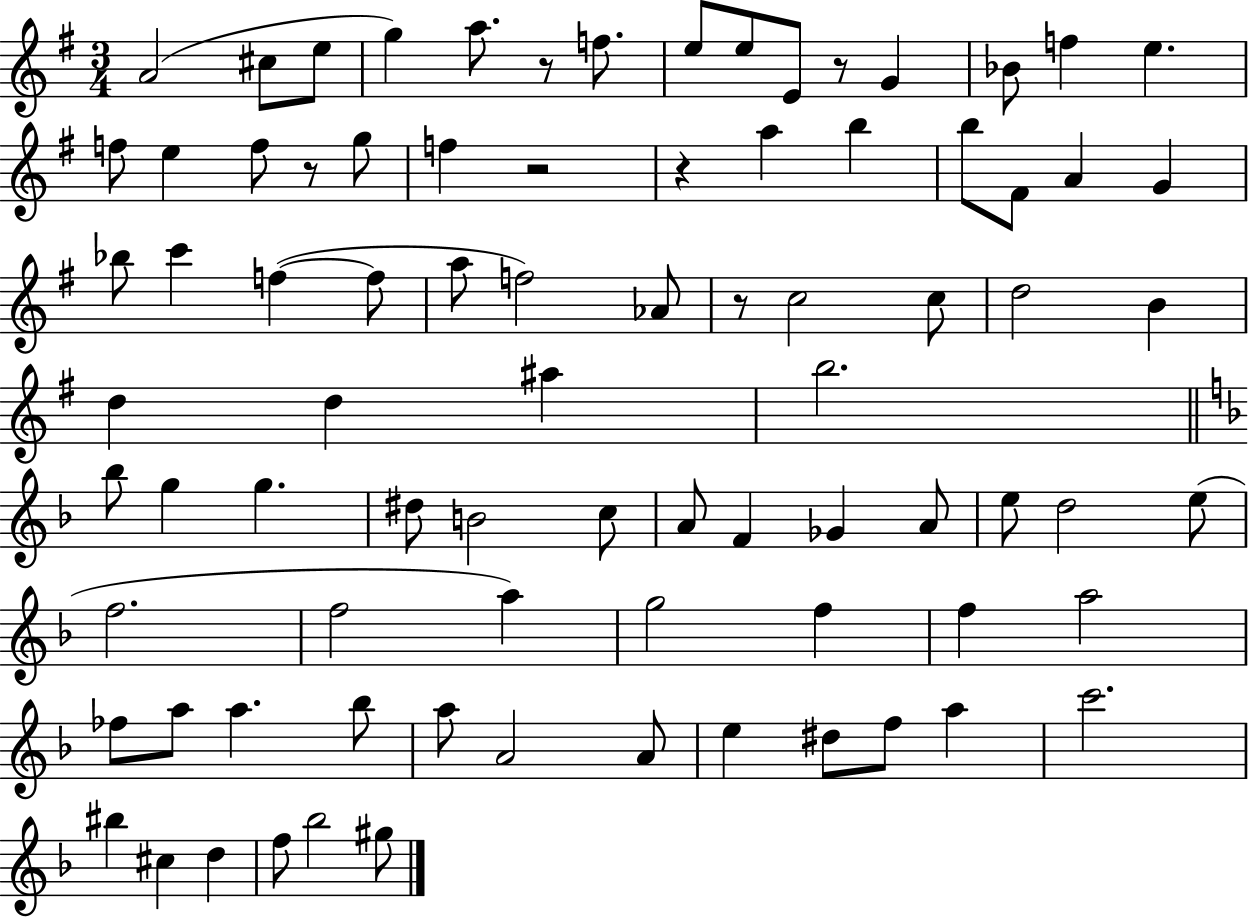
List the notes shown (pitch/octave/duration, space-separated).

A4/h C#5/e E5/e G5/q A5/e. R/e F5/e. E5/e E5/e E4/e R/e G4/q Bb4/e F5/q E5/q. F5/e E5/q F5/e R/e G5/e F5/q R/h R/q A5/q B5/q B5/e F#4/e A4/q G4/q Bb5/e C6/q F5/q F5/e A5/e F5/h Ab4/e R/e C5/h C5/e D5/h B4/q D5/q D5/q A#5/q B5/h. Bb5/e G5/q G5/q. D#5/e B4/h C5/e A4/e F4/q Gb4/q A4/e E5/e D5/h E5/e F5/h. F5/h A5/q G5/h F5/q F5/q A5/h Fb5/e A5/e A5/q. Bb5/e A5/e A4/h A4/e E5/q D#5/e F5/e A5/q C6/h. B#5/q C#5/q D5/q F5/e Bb5/h G#5/e